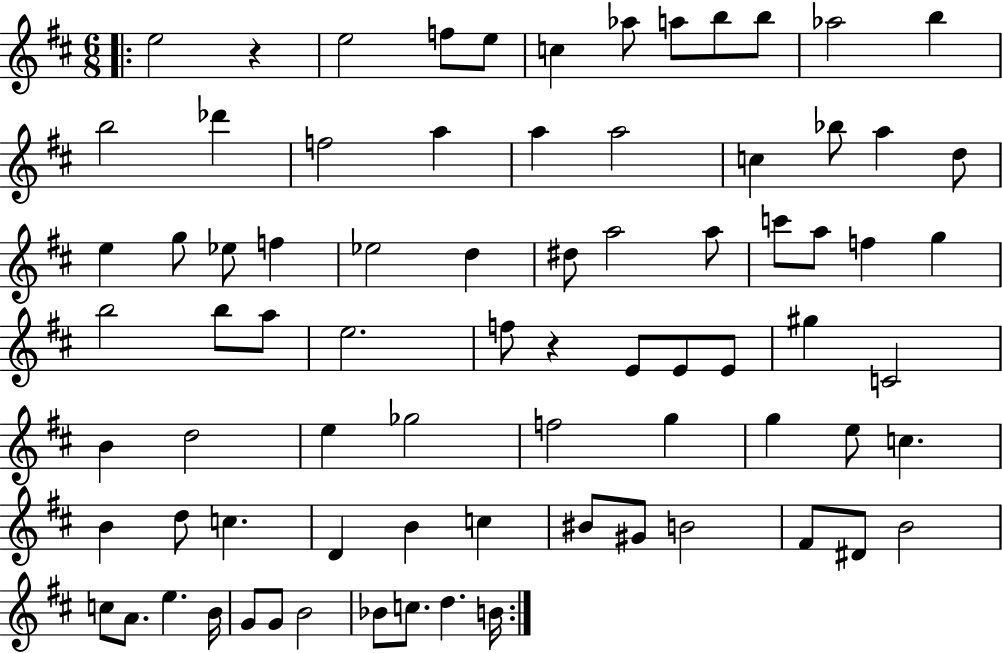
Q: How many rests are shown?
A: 2